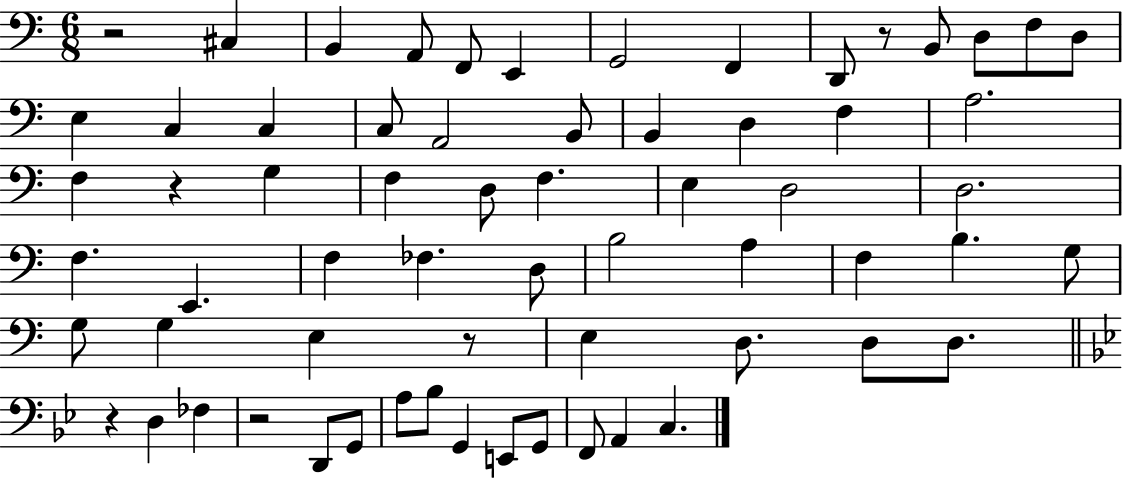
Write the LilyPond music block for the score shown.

{
  \clef bass
  \numericTimeSignature
  \time 6/8
  \key c \major
  r2 cis4 | b,4 a,8 f,8 e,4 | g,2 f,4 | d,8 r8 b,8 d8 f8 d8 | \break e4 c4 c4 | c8 a,2 b,8 | b,4 d4 f4 | a2. | \break f4 r4 g4 | f4 d8 f4. | e4 d2 | d2. | \break f4. e,4. | f4 fes4. d8 | b2 a4 | f4 b4. g8 | \break g8 g4 e4 r8 | e4 d8. d8 d8. | \bar "||" \break \key bes \major r4 d4 fes4 | r2 d,8 g,8 | a8 bes8 g,4 e,8 g,8 | f,8 a,4 c4. | \break \bar "|."
}